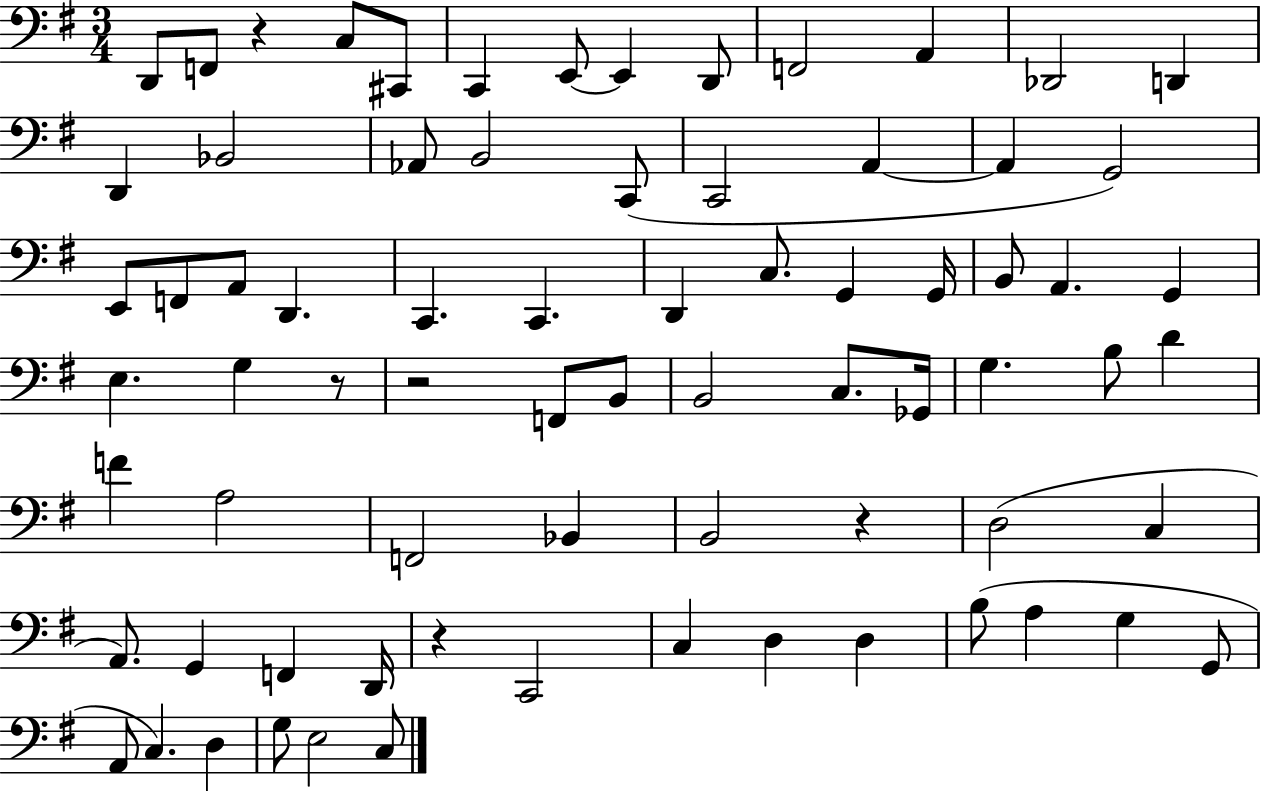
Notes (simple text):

D2/e F2/e R/q C3/e C#2/e C2/q E2/e E2/q D2/e F2/h A2/q Db2/h D2/q D2/q Bb2/h Ab2/e B2/h C2/e C2/h A2/q A2/q G2/h E2/e F2/e A2/e D2/q. C2/q. C2/q. D2/q C3/e. G2/q G2/s B2/e A2/q. G2/q E3/q. G3/q R/e R/h F2/e B2/e B2/h C3/e. Gb2/s G3/q. B3/e D4/q F4/q A3/h F2/h Bb2/q B2/h R/q D3/h C3/q A2/e. G2/q F2/q D2/s R/q C2/h C3/q D3/q D3/q B3/e A3/q G3/q G2/e A2/e C3/q. D3/q G3/e E3/h C3/e